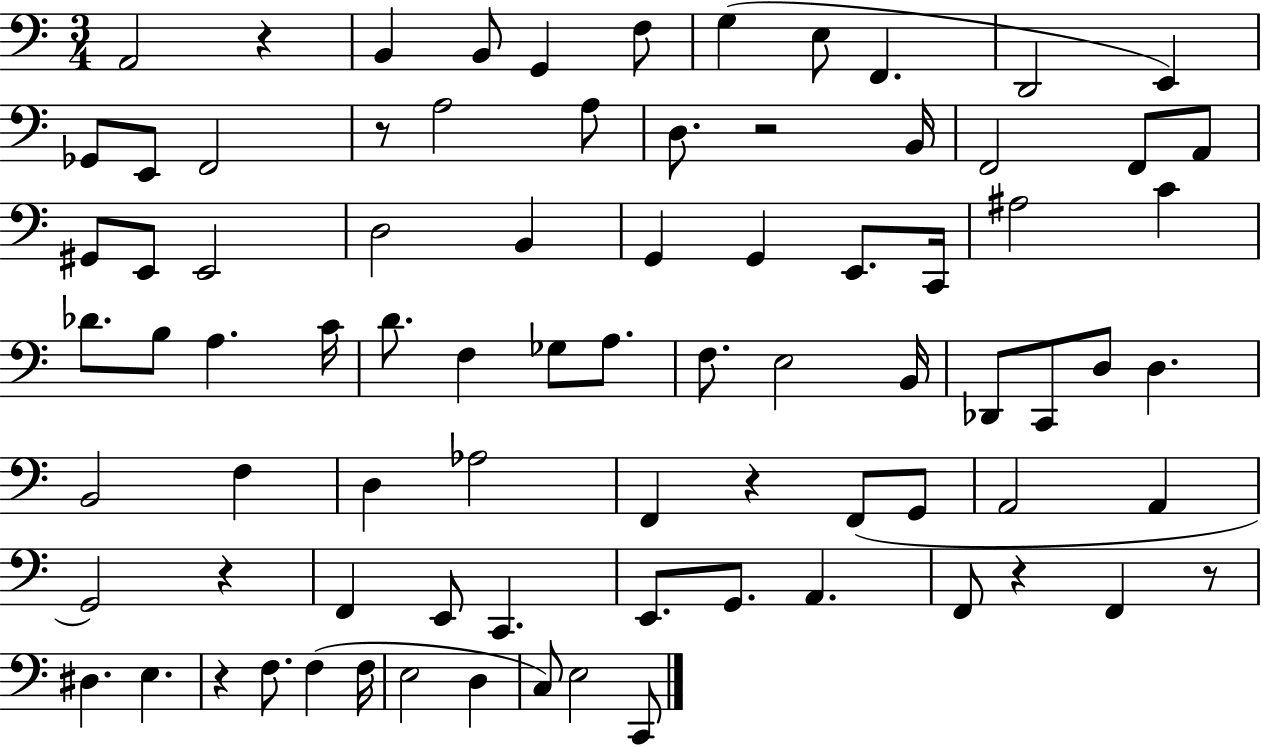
{
  \clef bass
  \numericTimeSignature
  \time 3/4
  \key c \major
  a,2 r4 | b,4 b,8 g,4 f8 | g4( e8 f,4. | d,2 e,4) | \break ges,8 e,8 f,2 | r8 a2 a8 | d8. r2 b,16 | f,2 f,8 a,8 | \break gis,8 e,8 e,2 | d2 b,4 | g,4 g,4 e,8. c,16 | ais2 c'4 | \break des'8. b8 a4. c'16 | d'8. f4 ges8 a8. | f8. e2 b,16 | des,8 c,8 d8 d4. | \break b,2 f4 | d4 aes2 | f,4 r4 f,8( g,8 | a,2 a,4 | \break g,2) r4 | f,4 e,8 c,4. | e,8. g,8. a,4. | f,8 r4 f,4 r8 | \break dis4. e4. | r4 f8. f4( f16 | e2 d4 | c8) e2 c,8 | \break \bar "|."
}